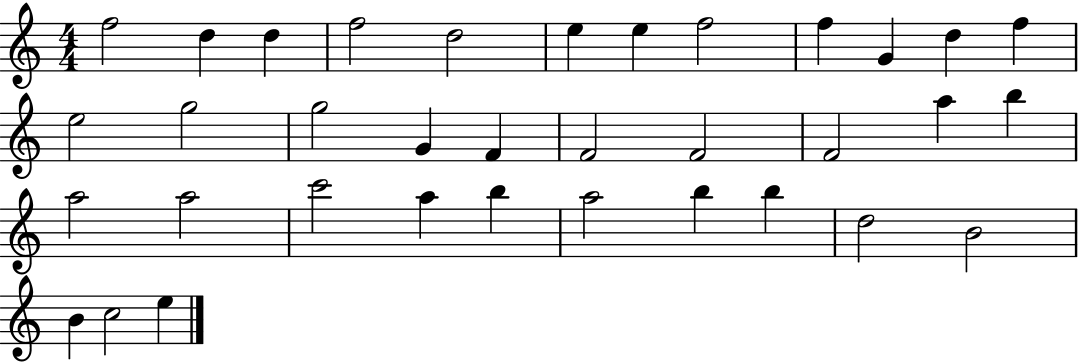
{
  \clef treble
  \numericTimeSignature
  \time 4/4
  \key c \major
  f''2 d''4 d''4 | f''2 d''2 | e''4 e''4 f''2 | f''4 g'4 d''4 f''4 | \break e''2 g''2 | g''2 g'4 f'4 | f'2 f'2 | f'2 a''4 b''4 | \break a''2 a''2 | c'''2 a''4 b''4 | a''2 b''4 b''4 | d''2 b'2 | \break b'4 c''2 e''4 | \bar "|."
}